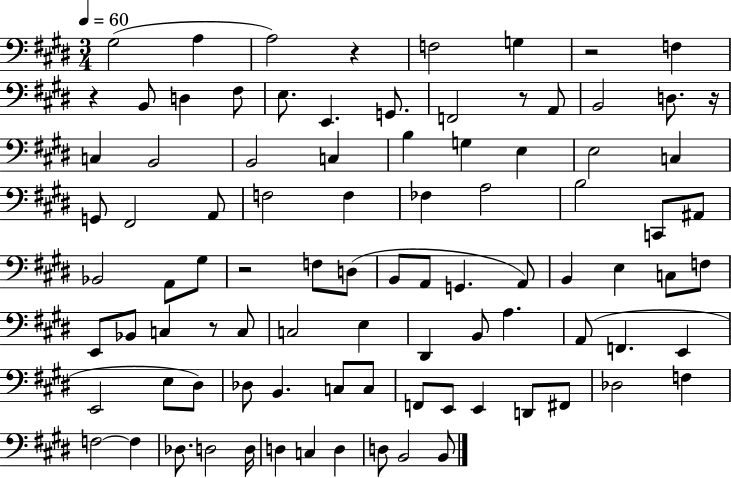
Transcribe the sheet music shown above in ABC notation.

X:1
T:
M:3/4
L:1/8
Q:1/4=60
K:E clef=bass
(G,4 A,2 | A,4) z2 | =F,4 =G,2 | z4 =F,2 |
z2 B,, =D,2 F, | E,3/2 E,,3 =G,,3/2 | =F,,4 z A,, | B,,4 =D,3/2 z/2 |
=C,2 B,,4 | B,,4 =C,2 | B,2 =G,2 E,2 | E,4 =C,2 |
=G,, F,,4 A,, | =F,4 =F,2 | _F,2 A,4 | B,4 =C,, ^A,, |
_B,,4 A,, G, | z4 =F, (=D, | B,, A,, =G,,3 A,,) | B,,2 E,2 =C, =F, |
E,, _B,, =C,2 z =C, | =C,4 E,2 | D,,2 B,, A,3 | (A,, =F,,3 E,,2 |
E,,4 E, D,) | _D, B,,3 =C, =C, | =F,, E,, E,,2 =D,, ^F,, | _D,4 =F,2 |
=F,4- =F,2 | _D,3/2 =D,4 =D,/2 | =D,2 =C,2 =D,2 | =D, B,,4 B,, |]